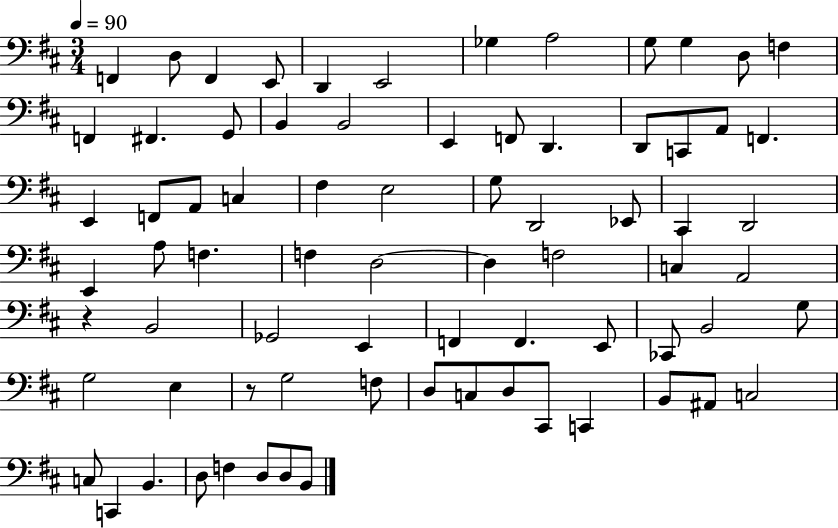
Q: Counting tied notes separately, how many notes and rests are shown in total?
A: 75